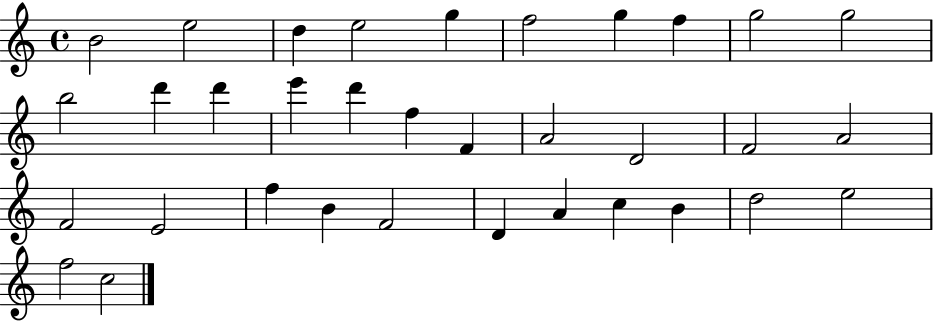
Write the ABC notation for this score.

X:1
T:
M:C
L:1/8
K:C
B4 e4 | d2 e4 g2 | f4 g2 f2 | g4 g4 |
b4 d'2 d'2 | e'2 d'2 f2 F2 | A4 D4 | F4 A4 |
F4 E4 | f2 B2 F4 | D2 A2 c2 B2 | d4 e4 |
f4 c4 |]